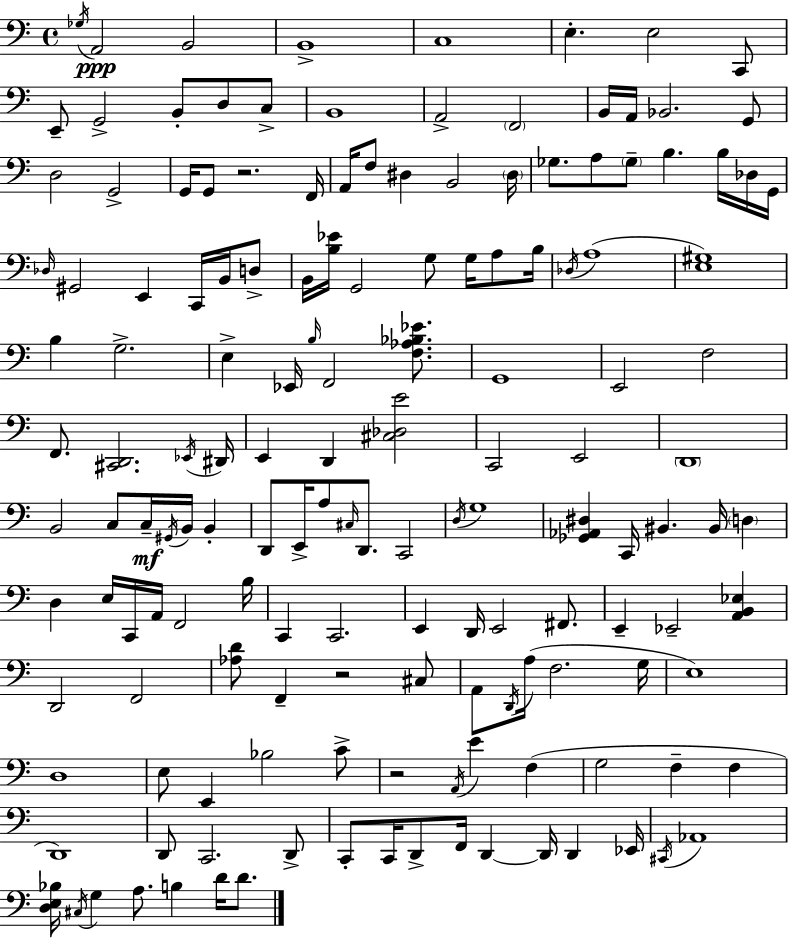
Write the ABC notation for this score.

X:1
T:
M:C
L:1/8
K:Am clef=bass
{/_G,/2} !ppp!A,,4 B,,4 | !accent!B,,8 | C,8 | .E,3 E,4 C,, |
!tenuto!E,, !accent!G,,4 .B,, D, !accent!C, | B,,8 | !accent!A,,4 F,,4 | B,,/2 A,,/2 _B,,6 G,, |
D,4 !accent!G,,4 | G,,/2 G,, z6 F,,/2 | A,,/2 F, ^D,2 B,,4 ^D,/2 | _G,3/2 A, !tenuto!_G, B,3 B,/2 _D,/2 =G,,/2 |
{_D,/2} ^G,,4 E,,2 C,,/2 B,,/2 !accent!=D, | B,,/2 [B,_E]/2 G,,4 G, G,/2 A, B,/2 | {/_D,/2} (A,8 | [E,^G,]8) |
B,2 !accent!G,6 | !accent!E,2 _E,,/2 {B,/2} F,,4 [F,_A,_B,_E]3/2 | G,,8 | E,,4 F,4 |
F,,3/2 [^C,,D,,]6 {/_E,,/2} ^D,,/2 | E,,2 D,,2 [^C,_D,E]4 | C,,4 E,,4 | D,,8 |
B,,4 C, !mf!!tenuto!C,/2 {/^G,,/2} B,,/2 .B,,2 | D,, !accent!E,,/2 A, {^C,/2} D,,3/2 =C,,4 | {/D,/2} G,8 | [_G,,_A,,^D,]2 C,,/2 ^B,,3 ^B,,/2 =D,2 |
D,2 E,/2 C,,/2 A,,/2 F,,4 B,/2 | C,,2 C,,6 | E,,2 D,,/2 E,,4 ^F,,3/2 | !tenuto!E,,2 !tenuto!_E,,4 [A,,B,,_E,]2 |
D,,4 F,,4 | [_A,D] !tenuto!F,,2 z4 ^C, | A,, {/D,,/2} (A,/2 F,6 G,/2 | E,8) |
D,8 | E, E,,2 _B,4 !accent!C | z4 {/A,,/2} E2 (F,2 | G,4 !tenuto!F,2 F,2 |
D,,8) | D,, C,,6 !accent!D,, | .C,, C,,/2 !accent!D,, F,,/2 D,,2- D,,/2 D,,2 _E,,/2 | {/^C,,/2} _A,,8 |
[D,E,_B,]/2 {/^C,/2} G,2 A,3/2 =B,2 D/2 D3/2 |]